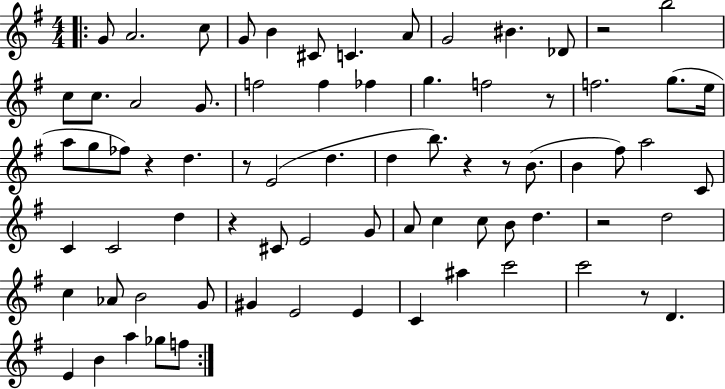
{
  \clef treble
  \numericTimeSignature
  \time 4/4
  \key g \major
  \repeat volta 2 { \bar ".|:" g'8 a'2. c''8 | g'8 b'4 cis'8 c'4. a'8 | g'2 bis'4. des'8 | r2 b''2 | \break c''8 c''8. a'2 g'8. | f''2 f''4 fes''4 | g''4. f''2 r8 | f''2. g''8.( e''16 | \break a''8 g''8 fes''8) r4 d''4. | r8 e'2( d''4. | d''4 b''8.) r4 r8 b'8.( | b'4 fis''8) a''2 c'8 | \break c'4 c'2 d''4 | r4 cis'8 e'2 g'8 | a'8 c''4 c''8 b'8 d''4. | r2 d''2 | \break c''4 aes'8 b'2 g'8 | gis'4 e'2 e'4 | c'4 ais''4 c'''2 | c'''2 r8 d'4. | \break e'4 b'4 a''4 ges''8 f''8 | }
}